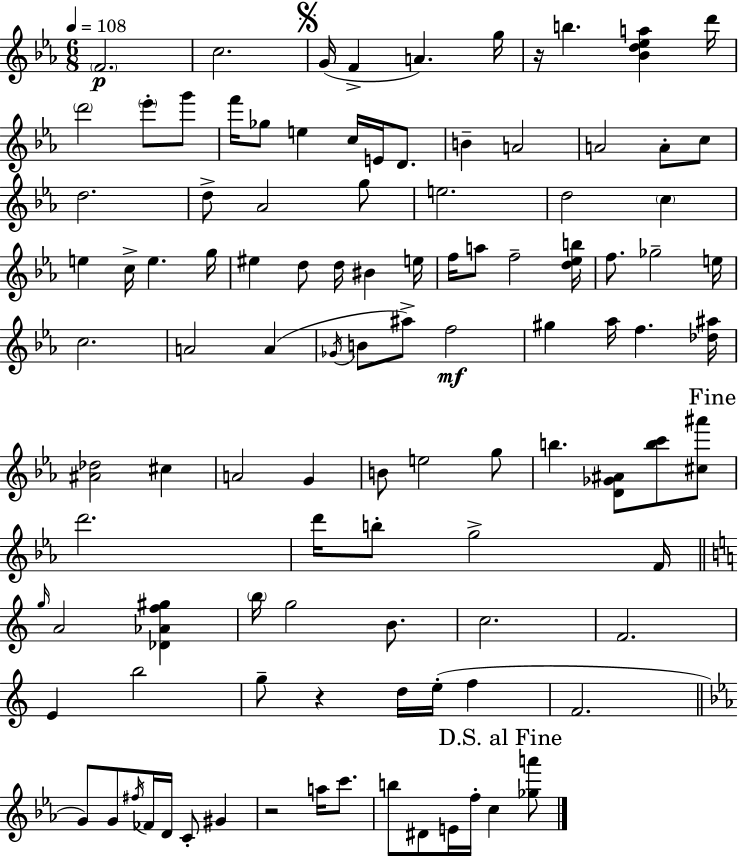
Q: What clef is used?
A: treble